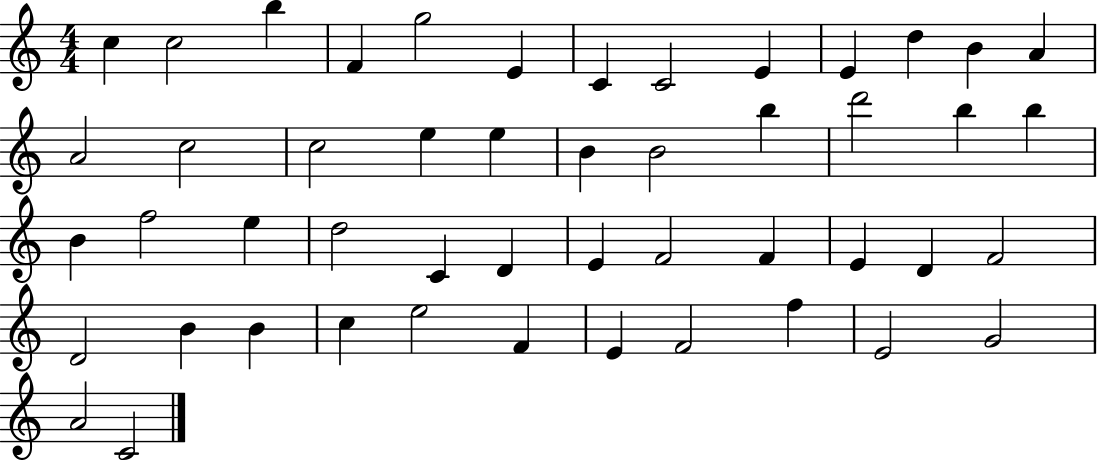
C5/q C5/h B5/q F4/q G5/h E4/q C4/q C4/h E4/q E4/q D5/q B4/q A4/q A4/h C5/h C5/h E5/q E5/q B4/q B4/h B5/q D6/h B5/q B5/q B4/q F5/h E5/q D5/h C4/q D4/q E4/q F4/h F4/q E4/q D4/q F4/h D4/h B4/q B4/q C5/q E5/h F4/q E4/q F4/h F5/q E4/h G4/h A4/h C4/h